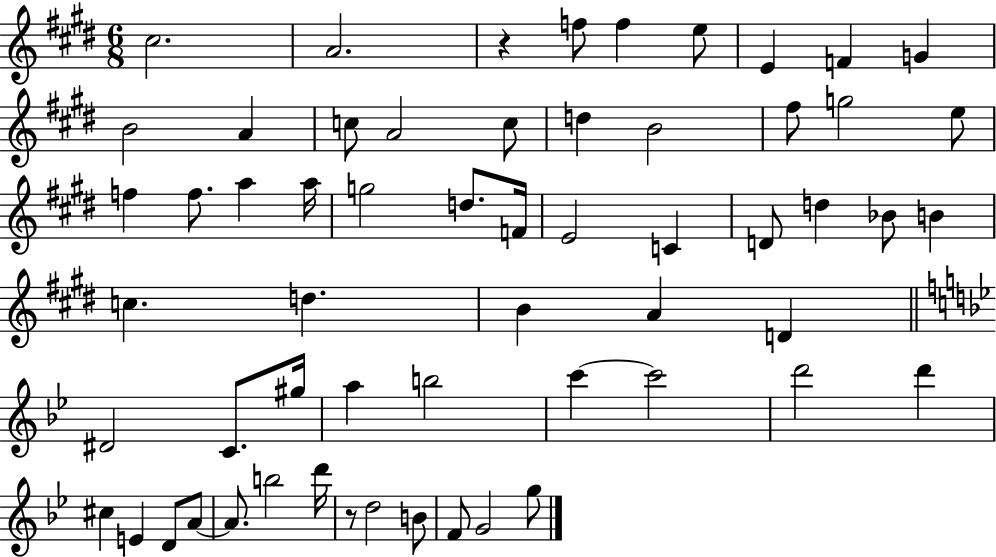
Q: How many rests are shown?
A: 2